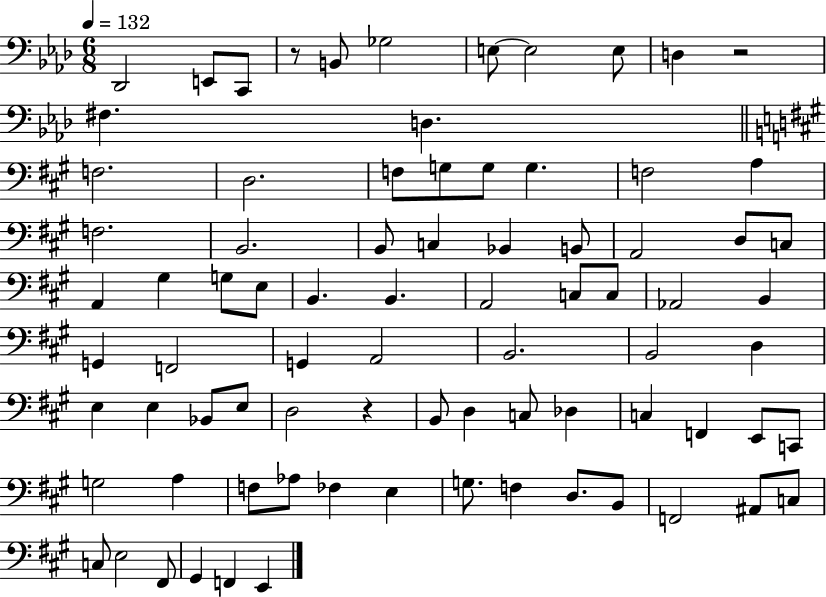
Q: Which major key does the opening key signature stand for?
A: Ab major